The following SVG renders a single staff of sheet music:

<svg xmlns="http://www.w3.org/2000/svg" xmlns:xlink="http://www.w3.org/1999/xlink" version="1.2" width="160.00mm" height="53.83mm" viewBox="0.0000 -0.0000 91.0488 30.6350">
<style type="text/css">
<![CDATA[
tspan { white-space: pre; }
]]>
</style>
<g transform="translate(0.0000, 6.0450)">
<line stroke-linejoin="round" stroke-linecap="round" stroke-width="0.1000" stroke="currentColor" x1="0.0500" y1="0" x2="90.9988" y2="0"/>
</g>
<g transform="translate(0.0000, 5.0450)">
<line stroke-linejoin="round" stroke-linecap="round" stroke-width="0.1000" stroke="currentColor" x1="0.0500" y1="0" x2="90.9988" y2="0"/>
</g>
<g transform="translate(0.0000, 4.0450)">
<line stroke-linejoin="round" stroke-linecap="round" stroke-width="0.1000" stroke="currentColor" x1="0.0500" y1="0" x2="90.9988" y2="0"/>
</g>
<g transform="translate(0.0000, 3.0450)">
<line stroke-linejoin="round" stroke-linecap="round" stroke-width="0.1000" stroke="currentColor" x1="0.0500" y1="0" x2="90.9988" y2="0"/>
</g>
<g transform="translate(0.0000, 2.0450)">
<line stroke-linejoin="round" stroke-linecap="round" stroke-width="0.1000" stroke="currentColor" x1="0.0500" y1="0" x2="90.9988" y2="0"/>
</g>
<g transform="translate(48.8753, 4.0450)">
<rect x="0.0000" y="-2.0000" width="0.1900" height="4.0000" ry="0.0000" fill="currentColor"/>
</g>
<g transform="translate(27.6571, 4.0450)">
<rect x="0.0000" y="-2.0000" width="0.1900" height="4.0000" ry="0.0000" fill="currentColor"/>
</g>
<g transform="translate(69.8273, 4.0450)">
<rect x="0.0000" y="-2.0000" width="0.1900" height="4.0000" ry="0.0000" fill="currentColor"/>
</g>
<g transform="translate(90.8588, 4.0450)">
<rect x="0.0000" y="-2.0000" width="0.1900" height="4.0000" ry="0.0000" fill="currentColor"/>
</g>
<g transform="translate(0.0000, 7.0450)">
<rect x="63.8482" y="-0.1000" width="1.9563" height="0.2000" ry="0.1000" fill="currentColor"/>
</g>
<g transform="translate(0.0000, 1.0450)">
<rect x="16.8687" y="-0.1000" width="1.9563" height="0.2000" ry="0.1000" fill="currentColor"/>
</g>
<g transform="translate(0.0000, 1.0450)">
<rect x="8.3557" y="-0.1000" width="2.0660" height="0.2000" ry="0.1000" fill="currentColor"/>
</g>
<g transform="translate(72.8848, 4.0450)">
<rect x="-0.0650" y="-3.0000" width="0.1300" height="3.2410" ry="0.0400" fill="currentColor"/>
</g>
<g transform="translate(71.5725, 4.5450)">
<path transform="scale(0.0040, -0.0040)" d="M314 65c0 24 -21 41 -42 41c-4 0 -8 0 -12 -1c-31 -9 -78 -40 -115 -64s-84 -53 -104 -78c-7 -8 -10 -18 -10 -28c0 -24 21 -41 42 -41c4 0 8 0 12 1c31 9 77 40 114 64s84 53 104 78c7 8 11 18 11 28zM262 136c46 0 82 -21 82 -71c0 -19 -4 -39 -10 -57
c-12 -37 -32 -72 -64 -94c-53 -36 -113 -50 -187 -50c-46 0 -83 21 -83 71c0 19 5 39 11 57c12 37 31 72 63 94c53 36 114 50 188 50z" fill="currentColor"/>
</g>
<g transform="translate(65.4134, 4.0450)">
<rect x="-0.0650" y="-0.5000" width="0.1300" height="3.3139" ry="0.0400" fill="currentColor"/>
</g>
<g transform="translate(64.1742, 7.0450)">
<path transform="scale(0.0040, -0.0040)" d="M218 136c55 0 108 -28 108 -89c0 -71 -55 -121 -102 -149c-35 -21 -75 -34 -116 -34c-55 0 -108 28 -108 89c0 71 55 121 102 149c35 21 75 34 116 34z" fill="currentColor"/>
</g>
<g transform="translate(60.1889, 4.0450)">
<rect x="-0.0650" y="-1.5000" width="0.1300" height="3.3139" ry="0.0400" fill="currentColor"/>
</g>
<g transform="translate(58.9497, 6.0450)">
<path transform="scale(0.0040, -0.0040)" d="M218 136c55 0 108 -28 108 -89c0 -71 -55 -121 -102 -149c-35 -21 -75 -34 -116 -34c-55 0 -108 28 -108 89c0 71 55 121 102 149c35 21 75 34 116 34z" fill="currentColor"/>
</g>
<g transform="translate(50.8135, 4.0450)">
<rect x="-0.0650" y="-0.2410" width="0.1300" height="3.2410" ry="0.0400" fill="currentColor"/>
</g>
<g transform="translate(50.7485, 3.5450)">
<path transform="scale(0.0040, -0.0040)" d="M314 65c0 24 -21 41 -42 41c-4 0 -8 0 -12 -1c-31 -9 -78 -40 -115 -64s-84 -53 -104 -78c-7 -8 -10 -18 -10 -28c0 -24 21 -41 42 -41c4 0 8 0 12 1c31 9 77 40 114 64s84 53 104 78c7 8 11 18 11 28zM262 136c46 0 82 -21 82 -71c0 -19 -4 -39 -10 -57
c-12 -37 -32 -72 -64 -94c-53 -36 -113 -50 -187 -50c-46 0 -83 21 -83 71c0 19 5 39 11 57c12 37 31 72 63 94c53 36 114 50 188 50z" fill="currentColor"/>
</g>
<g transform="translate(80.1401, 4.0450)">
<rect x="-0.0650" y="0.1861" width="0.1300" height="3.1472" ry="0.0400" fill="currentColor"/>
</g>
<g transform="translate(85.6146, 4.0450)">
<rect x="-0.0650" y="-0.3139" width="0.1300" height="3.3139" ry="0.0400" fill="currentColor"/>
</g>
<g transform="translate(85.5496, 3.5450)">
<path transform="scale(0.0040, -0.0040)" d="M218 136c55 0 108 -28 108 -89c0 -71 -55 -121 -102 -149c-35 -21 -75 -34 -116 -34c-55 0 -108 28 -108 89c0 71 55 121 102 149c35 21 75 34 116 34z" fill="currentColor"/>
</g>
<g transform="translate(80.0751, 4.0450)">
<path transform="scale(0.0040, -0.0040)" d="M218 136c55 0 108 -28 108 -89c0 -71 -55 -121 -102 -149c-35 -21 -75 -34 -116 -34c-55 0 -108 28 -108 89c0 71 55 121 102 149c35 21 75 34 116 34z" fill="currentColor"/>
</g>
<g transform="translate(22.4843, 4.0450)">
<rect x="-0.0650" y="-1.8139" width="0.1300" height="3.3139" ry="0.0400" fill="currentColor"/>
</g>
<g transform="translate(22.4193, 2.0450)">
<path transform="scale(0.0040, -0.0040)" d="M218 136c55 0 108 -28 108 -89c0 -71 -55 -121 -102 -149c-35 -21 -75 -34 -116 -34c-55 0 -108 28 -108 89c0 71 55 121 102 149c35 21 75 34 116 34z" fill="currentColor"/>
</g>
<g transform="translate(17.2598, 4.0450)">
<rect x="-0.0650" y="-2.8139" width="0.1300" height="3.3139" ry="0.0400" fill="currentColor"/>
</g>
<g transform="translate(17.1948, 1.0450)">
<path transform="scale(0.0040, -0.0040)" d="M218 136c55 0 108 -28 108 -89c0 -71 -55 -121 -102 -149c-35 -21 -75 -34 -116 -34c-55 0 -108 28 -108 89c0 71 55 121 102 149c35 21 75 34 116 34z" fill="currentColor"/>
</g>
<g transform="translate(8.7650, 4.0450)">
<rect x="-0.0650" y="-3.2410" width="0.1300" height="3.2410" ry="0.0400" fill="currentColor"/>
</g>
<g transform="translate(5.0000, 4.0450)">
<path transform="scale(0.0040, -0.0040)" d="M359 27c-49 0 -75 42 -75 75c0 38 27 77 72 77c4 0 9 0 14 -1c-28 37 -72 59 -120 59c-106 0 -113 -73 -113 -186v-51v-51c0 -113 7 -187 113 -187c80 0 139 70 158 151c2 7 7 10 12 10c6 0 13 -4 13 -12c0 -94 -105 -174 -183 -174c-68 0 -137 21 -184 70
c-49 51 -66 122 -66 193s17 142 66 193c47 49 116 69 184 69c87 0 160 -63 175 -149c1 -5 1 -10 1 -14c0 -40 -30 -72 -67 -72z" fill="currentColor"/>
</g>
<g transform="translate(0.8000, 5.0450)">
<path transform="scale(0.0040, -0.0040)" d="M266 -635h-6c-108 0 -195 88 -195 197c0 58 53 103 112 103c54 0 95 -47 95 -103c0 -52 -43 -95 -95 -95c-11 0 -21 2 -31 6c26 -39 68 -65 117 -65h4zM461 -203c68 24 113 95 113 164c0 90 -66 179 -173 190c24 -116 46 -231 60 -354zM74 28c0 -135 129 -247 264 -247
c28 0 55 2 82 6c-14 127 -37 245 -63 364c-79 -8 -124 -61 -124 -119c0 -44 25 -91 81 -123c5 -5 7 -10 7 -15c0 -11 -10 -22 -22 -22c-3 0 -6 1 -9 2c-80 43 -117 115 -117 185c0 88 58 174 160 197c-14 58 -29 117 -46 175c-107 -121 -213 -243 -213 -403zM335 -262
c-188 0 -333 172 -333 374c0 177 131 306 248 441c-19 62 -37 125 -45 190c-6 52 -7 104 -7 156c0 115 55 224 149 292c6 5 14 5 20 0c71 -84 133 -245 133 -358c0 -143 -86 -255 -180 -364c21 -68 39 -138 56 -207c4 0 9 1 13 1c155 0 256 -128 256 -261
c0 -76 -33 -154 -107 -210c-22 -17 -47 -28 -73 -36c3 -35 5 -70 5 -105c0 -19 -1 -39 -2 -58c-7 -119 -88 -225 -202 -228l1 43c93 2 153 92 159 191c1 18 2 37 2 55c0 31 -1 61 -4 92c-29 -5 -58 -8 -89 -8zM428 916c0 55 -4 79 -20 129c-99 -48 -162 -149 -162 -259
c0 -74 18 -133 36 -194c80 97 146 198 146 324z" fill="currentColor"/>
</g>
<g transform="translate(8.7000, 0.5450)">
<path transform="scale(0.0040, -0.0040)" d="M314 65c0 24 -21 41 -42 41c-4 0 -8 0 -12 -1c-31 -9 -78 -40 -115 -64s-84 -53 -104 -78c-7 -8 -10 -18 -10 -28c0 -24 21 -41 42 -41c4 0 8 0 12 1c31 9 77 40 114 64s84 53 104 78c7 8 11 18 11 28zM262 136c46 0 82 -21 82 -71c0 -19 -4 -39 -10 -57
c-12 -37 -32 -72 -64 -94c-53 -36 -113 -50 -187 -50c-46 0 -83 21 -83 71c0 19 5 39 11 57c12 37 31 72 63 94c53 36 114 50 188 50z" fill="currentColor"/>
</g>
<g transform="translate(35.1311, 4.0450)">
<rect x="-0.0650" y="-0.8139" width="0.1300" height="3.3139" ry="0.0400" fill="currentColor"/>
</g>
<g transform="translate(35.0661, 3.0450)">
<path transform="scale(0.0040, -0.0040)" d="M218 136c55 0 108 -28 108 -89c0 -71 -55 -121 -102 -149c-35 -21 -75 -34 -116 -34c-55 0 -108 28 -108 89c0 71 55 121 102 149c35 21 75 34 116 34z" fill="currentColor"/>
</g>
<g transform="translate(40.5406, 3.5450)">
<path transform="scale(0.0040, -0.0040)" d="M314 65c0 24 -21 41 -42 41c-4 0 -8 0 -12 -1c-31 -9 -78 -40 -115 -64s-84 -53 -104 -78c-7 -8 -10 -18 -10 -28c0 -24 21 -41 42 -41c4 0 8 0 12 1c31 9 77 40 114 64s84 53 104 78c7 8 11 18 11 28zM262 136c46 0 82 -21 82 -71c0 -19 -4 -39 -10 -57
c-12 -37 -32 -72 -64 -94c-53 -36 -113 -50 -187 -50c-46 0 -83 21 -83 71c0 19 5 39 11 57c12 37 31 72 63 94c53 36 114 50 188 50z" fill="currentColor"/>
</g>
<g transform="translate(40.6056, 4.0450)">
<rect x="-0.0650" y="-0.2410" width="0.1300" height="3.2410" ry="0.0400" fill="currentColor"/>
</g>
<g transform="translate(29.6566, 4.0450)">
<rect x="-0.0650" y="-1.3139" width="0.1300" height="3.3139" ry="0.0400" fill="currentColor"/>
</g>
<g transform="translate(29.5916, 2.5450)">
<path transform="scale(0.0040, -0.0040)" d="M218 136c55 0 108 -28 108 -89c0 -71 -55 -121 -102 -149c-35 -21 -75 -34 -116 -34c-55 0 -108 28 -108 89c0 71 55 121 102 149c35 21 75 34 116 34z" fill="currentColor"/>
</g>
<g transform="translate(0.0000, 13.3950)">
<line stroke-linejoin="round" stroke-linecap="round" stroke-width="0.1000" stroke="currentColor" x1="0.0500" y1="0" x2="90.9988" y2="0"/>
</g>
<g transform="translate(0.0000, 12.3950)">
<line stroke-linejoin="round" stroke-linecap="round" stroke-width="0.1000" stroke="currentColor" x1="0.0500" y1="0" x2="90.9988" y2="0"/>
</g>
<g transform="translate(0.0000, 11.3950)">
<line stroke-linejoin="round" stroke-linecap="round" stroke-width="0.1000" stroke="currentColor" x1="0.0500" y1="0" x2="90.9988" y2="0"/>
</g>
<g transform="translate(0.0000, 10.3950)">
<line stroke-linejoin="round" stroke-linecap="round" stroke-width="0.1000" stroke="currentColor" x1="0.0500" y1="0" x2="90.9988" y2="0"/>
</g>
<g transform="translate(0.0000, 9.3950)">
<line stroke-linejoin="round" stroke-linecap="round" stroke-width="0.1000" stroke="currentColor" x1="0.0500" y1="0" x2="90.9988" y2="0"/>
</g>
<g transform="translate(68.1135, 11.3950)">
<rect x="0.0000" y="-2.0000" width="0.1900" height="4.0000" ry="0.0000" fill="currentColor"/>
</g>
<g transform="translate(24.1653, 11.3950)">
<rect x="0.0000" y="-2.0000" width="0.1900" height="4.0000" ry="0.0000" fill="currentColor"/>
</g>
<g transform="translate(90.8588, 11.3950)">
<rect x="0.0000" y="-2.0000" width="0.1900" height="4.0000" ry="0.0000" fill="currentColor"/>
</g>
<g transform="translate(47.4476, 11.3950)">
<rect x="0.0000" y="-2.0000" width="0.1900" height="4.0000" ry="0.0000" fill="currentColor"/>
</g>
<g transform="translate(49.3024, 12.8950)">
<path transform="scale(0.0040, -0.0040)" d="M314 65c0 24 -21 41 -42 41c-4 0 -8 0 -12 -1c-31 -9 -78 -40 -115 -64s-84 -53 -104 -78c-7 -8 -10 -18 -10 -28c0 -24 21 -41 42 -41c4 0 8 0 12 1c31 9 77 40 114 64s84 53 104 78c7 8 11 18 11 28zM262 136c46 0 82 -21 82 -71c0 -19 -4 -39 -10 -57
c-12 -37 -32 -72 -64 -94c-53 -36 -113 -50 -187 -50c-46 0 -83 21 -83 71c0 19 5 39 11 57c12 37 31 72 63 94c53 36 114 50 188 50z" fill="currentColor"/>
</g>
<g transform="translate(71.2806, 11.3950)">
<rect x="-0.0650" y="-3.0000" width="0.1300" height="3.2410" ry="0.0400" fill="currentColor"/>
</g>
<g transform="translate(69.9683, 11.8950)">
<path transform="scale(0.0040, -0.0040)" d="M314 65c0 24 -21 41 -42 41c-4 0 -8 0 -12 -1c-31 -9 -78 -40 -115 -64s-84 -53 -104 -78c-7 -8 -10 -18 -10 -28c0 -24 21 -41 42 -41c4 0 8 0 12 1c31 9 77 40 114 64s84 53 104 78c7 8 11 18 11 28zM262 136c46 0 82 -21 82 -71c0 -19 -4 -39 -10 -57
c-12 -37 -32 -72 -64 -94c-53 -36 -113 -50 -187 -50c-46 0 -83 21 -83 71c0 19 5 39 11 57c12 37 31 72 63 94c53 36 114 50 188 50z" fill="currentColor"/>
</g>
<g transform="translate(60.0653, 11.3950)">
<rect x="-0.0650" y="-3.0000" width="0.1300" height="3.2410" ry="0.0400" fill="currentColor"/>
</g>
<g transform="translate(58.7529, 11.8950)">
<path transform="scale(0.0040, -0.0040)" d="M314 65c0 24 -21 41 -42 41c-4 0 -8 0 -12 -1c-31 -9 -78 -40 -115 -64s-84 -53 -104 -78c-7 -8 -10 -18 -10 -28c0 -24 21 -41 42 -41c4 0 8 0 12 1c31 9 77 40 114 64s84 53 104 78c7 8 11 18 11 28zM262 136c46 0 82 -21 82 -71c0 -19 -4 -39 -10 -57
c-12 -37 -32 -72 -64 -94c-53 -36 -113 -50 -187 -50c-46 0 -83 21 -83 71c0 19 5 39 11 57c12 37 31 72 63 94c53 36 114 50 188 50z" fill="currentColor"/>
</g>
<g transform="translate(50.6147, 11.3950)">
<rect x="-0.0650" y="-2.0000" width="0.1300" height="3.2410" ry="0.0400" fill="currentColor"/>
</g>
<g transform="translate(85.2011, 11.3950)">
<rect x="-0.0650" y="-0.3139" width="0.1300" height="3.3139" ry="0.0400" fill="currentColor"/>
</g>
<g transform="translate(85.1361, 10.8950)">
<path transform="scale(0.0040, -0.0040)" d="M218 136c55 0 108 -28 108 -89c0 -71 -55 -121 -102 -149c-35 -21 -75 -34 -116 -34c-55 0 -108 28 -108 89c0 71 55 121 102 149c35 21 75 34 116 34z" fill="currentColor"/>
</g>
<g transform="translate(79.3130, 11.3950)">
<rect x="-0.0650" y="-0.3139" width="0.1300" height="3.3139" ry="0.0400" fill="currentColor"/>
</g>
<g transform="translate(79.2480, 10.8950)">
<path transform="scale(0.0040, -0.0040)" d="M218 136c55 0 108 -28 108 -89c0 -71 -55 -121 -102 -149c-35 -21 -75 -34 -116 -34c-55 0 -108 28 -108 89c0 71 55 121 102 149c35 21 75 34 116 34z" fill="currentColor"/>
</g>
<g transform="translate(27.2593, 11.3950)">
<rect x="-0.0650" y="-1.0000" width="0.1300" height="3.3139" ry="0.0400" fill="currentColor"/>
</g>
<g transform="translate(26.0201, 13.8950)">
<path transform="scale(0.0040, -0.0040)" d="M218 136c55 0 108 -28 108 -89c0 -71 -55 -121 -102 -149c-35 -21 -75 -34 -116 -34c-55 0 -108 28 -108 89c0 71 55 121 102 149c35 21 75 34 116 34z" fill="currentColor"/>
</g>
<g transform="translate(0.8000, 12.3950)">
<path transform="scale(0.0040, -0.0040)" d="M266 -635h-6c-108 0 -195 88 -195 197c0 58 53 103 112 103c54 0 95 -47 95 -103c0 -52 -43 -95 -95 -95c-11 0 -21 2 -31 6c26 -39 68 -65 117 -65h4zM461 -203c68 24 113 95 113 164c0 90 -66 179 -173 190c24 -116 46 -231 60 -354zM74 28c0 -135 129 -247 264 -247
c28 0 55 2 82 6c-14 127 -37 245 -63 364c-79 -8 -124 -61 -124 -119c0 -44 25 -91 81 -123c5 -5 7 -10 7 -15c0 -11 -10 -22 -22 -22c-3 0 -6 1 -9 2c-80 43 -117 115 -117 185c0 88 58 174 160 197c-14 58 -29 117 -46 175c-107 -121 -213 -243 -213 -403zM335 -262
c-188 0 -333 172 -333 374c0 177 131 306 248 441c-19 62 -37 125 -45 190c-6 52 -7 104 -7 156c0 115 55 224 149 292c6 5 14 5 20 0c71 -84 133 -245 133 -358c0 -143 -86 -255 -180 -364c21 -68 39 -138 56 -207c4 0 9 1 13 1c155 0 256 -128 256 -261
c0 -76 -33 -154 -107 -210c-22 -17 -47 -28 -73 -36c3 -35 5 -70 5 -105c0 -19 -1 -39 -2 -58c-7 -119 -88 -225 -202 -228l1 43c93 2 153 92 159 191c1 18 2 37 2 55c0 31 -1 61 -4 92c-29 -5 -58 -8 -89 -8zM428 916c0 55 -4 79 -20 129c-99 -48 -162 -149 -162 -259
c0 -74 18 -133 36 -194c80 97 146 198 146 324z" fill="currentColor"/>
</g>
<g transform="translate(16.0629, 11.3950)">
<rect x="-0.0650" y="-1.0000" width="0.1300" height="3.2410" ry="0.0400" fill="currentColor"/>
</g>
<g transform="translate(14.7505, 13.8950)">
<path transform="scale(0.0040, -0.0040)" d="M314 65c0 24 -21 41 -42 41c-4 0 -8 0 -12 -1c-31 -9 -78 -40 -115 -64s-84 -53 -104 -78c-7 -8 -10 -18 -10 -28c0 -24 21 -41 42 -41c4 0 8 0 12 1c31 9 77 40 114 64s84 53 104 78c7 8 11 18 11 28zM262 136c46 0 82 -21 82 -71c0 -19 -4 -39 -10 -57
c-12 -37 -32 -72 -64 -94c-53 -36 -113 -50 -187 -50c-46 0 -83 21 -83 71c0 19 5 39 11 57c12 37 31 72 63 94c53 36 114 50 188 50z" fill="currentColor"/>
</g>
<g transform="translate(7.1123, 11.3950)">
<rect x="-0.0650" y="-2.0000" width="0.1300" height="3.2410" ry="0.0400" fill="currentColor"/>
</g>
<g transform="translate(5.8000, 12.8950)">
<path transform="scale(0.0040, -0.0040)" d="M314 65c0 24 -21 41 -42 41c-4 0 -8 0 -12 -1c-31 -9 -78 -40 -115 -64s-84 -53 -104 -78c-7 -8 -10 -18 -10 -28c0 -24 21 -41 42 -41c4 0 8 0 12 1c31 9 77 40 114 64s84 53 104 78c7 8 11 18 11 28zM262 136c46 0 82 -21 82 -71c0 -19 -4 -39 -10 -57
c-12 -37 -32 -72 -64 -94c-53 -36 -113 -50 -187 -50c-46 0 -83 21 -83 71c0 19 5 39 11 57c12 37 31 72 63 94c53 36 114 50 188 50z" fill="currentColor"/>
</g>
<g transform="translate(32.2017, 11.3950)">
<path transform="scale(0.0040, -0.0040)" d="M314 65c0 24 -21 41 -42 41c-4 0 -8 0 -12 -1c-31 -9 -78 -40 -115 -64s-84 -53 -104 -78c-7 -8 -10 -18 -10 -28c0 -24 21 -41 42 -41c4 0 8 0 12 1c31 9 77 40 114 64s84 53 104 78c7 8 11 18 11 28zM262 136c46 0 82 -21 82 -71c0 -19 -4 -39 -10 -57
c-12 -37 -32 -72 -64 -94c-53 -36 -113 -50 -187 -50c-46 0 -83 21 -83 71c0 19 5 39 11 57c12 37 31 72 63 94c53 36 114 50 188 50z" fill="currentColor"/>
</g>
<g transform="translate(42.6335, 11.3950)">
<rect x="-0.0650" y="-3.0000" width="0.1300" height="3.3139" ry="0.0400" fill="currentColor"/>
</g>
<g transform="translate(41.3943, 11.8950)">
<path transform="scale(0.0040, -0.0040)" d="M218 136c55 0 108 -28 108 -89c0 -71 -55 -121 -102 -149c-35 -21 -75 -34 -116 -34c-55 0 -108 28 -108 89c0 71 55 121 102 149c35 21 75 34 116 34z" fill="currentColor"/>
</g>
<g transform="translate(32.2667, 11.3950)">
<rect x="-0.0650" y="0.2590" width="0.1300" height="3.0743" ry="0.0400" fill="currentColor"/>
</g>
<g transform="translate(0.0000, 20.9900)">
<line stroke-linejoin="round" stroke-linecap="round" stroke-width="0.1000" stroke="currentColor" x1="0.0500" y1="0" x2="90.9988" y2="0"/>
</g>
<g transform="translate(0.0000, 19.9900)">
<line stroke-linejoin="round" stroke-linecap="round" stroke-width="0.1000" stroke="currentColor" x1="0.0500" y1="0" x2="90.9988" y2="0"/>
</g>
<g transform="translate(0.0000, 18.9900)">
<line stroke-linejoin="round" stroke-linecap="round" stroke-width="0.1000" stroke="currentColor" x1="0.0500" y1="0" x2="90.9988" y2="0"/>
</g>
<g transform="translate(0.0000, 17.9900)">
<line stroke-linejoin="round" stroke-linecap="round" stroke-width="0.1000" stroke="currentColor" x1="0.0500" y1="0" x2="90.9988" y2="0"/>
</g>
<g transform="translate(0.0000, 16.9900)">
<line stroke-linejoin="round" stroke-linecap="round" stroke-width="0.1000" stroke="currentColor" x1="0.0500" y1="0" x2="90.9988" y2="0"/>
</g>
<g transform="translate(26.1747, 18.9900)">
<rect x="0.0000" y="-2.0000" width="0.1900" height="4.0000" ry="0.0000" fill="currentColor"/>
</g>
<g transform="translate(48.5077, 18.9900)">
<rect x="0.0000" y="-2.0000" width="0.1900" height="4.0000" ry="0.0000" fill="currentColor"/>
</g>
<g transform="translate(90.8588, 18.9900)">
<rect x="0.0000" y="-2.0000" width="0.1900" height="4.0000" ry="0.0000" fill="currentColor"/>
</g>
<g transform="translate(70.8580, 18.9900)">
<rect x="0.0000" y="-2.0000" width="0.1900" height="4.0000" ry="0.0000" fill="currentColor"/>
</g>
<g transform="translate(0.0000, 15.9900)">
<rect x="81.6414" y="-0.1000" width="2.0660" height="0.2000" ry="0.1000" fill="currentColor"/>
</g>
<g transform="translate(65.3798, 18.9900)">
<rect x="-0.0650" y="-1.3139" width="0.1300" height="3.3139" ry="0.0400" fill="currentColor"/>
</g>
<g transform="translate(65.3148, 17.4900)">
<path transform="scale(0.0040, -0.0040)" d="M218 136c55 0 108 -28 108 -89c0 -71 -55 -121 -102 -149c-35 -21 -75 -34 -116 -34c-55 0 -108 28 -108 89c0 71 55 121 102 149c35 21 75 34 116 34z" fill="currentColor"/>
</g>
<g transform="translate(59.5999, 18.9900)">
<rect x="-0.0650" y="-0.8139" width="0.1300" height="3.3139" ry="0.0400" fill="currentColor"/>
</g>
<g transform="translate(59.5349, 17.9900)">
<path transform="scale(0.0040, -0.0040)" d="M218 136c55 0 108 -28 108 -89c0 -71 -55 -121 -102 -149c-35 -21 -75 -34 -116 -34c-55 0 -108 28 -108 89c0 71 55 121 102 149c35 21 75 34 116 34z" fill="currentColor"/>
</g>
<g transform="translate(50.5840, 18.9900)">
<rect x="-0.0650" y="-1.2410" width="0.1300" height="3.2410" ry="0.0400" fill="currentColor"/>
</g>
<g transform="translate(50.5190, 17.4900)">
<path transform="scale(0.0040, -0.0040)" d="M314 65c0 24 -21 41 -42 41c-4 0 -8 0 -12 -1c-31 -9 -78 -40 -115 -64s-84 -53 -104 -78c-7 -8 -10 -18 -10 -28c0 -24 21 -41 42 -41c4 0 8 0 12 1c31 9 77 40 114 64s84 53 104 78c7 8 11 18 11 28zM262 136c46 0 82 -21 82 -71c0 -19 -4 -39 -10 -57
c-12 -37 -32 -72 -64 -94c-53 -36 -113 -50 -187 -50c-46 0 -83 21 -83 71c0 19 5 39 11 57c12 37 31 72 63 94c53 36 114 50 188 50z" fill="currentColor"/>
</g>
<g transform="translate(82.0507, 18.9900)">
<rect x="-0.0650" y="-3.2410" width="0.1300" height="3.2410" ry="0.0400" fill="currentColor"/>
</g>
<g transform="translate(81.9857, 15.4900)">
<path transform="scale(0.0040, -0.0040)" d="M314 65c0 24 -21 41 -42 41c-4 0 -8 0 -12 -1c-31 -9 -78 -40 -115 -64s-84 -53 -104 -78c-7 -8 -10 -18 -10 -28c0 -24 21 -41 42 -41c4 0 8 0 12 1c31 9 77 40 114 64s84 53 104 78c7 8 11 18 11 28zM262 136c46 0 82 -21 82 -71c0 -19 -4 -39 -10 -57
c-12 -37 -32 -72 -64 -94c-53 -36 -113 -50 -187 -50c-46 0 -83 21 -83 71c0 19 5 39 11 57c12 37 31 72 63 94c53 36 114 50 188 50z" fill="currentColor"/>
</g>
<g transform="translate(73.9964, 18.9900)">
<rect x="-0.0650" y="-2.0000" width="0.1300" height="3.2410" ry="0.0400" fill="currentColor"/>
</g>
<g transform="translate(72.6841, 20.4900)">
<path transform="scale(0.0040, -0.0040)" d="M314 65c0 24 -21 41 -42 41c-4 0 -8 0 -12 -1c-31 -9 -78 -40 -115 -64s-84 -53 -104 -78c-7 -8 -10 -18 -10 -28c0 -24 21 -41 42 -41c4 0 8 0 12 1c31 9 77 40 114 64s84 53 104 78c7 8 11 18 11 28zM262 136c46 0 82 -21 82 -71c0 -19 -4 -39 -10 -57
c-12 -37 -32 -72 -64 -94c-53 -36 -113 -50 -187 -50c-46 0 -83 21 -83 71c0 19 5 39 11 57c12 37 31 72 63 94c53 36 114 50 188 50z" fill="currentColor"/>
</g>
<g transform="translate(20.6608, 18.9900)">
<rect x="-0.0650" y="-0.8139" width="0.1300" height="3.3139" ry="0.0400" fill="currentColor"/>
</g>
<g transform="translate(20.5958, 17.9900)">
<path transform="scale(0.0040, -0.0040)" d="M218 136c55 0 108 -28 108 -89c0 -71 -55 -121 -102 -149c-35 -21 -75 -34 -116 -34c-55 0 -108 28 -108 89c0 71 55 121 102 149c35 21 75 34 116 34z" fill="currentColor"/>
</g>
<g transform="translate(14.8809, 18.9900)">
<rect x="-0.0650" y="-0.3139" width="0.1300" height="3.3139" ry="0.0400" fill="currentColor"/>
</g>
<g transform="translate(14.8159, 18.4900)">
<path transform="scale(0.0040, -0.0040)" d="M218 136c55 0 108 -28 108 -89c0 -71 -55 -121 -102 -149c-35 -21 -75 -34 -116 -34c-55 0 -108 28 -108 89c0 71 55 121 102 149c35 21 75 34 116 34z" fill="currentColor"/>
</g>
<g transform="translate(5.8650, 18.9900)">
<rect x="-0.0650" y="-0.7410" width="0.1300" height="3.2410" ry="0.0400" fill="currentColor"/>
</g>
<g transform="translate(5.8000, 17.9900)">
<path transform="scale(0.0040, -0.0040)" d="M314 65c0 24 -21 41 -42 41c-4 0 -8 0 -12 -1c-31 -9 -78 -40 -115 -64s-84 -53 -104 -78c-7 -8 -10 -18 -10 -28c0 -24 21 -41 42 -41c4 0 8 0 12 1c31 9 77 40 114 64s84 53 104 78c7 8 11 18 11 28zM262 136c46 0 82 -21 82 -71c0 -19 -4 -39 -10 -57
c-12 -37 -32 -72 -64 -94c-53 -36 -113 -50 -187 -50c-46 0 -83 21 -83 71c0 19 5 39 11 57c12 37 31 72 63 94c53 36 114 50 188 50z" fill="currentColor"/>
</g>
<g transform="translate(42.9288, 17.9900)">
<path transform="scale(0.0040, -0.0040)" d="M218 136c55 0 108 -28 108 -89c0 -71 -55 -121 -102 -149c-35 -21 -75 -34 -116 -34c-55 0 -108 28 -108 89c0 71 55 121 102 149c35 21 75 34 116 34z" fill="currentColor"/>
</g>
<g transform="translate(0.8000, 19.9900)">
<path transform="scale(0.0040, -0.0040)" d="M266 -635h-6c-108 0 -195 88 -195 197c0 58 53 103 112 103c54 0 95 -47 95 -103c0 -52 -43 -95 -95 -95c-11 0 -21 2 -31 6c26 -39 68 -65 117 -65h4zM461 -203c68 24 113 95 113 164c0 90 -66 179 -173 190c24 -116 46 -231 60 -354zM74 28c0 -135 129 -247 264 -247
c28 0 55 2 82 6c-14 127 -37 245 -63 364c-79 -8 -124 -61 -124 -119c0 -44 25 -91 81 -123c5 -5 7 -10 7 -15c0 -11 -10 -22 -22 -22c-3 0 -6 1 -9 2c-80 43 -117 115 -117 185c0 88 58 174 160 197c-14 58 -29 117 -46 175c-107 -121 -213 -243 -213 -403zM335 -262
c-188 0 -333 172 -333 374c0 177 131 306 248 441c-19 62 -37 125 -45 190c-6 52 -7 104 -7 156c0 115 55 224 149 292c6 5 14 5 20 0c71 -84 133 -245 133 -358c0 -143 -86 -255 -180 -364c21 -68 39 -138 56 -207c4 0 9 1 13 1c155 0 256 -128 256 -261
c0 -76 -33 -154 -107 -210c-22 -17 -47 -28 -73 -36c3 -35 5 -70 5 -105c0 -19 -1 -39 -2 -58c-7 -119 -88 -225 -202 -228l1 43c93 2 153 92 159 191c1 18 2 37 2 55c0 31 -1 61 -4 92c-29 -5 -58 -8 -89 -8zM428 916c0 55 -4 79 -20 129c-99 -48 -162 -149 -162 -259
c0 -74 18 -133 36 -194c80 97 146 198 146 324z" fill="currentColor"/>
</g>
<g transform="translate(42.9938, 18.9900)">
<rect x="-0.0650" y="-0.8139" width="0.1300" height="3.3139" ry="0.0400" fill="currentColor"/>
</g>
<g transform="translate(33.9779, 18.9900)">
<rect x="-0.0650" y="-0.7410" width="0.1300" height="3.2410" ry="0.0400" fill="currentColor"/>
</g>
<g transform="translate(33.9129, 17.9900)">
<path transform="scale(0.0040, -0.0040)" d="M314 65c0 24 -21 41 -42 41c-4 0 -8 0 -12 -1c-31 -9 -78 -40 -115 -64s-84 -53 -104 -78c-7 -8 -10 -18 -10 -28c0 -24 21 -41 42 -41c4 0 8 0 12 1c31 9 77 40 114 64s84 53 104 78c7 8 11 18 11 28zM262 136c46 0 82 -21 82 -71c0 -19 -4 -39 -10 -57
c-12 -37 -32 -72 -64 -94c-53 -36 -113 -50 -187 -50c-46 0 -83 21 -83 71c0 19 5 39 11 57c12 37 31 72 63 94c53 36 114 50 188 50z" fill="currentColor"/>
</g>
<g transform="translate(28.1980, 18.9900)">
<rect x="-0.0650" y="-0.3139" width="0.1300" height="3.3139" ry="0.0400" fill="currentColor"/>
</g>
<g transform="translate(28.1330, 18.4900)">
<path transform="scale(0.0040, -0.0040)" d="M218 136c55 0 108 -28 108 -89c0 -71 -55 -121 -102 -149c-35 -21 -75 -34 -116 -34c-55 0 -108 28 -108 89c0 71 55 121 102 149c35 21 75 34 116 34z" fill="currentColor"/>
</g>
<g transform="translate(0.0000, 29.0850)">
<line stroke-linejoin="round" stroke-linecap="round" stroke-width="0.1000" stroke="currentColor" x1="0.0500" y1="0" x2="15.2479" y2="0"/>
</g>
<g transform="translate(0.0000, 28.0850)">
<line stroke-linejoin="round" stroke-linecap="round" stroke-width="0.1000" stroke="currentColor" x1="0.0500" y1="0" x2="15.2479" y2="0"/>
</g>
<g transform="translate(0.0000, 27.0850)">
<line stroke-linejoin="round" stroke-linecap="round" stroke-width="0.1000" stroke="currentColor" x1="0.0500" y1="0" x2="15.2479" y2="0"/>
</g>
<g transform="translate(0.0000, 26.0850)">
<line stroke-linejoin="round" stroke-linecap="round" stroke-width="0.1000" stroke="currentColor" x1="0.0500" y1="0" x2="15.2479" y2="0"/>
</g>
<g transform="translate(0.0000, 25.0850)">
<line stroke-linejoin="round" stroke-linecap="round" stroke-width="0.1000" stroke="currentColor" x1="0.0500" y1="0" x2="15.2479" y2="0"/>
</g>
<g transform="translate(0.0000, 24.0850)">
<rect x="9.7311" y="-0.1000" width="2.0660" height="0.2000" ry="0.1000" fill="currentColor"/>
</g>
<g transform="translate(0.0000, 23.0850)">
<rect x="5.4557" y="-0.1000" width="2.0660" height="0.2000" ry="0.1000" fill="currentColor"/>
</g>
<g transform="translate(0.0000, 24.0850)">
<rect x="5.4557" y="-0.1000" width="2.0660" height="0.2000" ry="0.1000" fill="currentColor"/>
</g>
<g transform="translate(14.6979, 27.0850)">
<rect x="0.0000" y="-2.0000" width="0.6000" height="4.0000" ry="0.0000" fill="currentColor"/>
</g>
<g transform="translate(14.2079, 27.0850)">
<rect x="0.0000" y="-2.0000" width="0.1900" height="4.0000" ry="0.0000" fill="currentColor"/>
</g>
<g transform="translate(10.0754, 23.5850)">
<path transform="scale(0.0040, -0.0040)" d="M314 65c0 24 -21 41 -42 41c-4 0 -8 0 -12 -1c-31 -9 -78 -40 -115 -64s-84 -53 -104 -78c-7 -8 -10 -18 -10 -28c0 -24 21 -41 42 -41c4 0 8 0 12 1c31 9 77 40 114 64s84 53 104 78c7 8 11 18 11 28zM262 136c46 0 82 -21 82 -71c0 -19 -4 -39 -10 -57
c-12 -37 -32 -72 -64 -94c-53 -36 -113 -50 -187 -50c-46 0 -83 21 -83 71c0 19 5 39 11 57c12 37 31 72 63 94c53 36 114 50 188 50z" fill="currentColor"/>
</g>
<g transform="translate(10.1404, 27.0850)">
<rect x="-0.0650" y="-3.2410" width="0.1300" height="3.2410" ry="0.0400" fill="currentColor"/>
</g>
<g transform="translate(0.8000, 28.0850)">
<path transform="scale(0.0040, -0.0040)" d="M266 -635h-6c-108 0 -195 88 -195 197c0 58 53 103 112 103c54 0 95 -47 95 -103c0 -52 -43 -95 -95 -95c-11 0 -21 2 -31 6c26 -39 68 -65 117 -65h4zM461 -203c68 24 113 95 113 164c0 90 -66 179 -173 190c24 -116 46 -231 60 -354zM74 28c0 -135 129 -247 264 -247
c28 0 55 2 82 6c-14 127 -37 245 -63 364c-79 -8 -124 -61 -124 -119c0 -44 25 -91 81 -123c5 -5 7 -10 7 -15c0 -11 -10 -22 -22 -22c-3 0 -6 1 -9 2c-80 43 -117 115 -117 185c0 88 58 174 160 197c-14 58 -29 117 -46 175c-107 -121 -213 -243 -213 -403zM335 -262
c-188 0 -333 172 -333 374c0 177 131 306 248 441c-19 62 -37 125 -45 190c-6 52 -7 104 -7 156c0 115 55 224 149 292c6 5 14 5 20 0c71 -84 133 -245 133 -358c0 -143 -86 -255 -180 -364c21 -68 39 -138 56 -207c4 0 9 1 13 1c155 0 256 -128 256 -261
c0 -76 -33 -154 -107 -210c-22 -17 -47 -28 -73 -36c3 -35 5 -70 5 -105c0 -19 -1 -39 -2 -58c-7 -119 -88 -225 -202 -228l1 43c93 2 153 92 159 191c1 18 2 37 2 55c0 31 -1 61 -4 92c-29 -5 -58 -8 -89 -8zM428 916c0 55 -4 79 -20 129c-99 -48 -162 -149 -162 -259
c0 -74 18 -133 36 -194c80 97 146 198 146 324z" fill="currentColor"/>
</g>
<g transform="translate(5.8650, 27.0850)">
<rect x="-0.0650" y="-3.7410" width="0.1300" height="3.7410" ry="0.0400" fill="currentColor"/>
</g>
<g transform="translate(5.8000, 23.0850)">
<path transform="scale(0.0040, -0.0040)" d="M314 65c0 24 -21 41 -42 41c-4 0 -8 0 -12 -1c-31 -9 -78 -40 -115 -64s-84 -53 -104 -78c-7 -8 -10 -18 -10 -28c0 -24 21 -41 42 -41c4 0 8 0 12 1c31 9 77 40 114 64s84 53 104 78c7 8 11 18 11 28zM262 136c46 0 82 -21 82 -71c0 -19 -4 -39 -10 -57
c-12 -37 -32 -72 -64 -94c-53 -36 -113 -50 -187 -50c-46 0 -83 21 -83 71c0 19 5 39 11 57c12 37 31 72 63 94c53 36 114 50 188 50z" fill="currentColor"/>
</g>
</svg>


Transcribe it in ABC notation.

X:1
T:
M:C
L:1/8
K:C
b4 a2 f2 | e2 d2 c4 | c4 E2 C2 | A4 B2 c2 |
F4 D4 | D2 B4 A2 | F4 A4 | A4 c2 c2 |
d4 c2 d2 | c2 d4 d2 | e4 d2 e2 | F4 b4 |
c'4 b4 |]